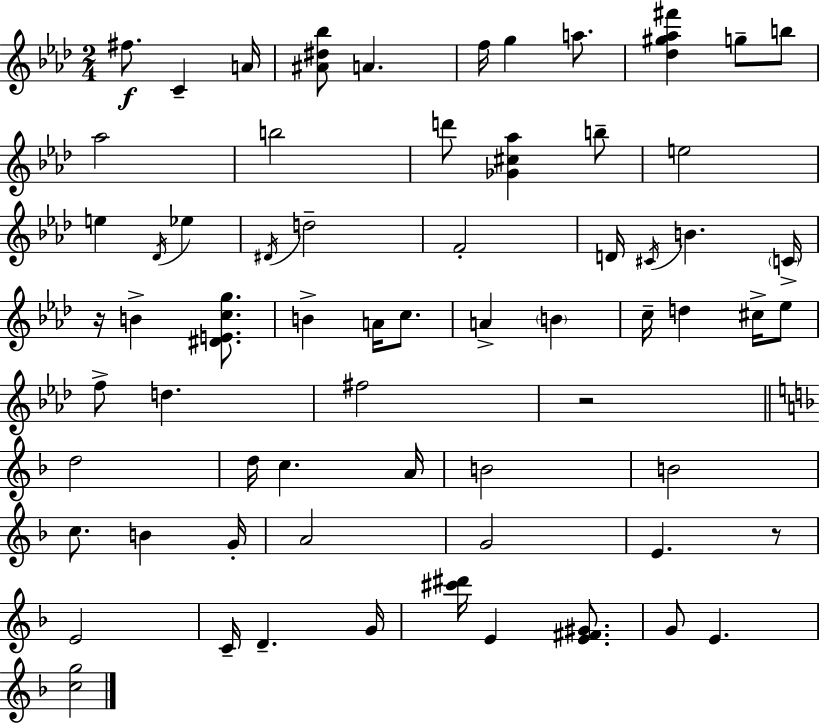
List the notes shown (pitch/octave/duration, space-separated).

F#5/e. C4/q A4/s [A#4,D#5,Bb5]/e A4/q. F5/s G5/q A5/e. [Db5,G#5,Ab5,F#6]/q G5/e B5/e Ab5/h B5/h D6/e [Gb4,C#5,Ab5]/q B5/e E5/h E5/q {Db4/s} Eb5/q {D#4/s} D5/h F4/h D4/s {C#4/s} B4/q. C4/s R/s B4/q [D#4,E4,C5,G5]/e. B4/q A4/s C5/e. A4/q B4/q C5/s D5/q C#5/s Eb5/e F5/e D5/q. F#5/h R/h D5/h D5/s C5/q. A4/s B4/h B4/h C5/e. B4/q G4/s A4/h G4/h E4/q. R/e E4/h C4/s D4/q. G4/s [C#6,D#6]/s E4/q [E4,F#4,G#4]/e. G4/e E4/q. [C5,G5]/h